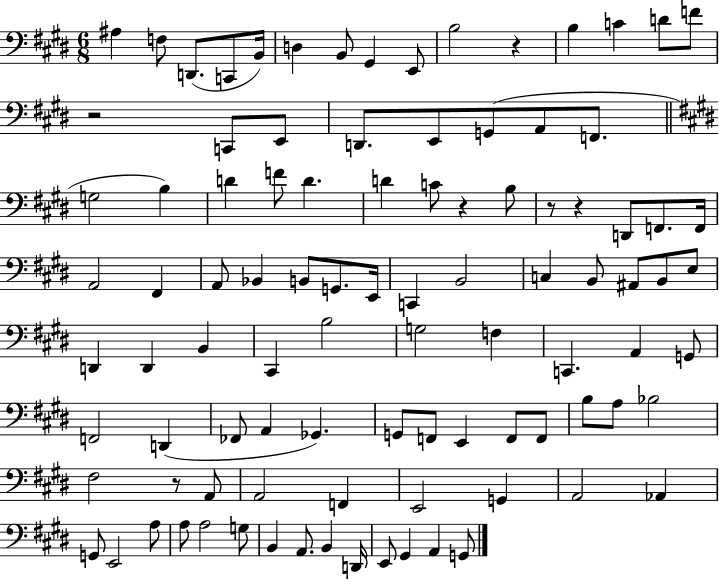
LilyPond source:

{
  \clef bass
  \numericTimeSignature
  \time 6/8
  \key e \major
  ais4 f8 d,8.( c,8 b,16) | d4 b,8 gis,4 e,8 | b2 r4 | b4 c'4 d'8 f'8 | \break r2 c,8 e,8 | d,8. e,8 g,8( a,8 f,8. | \bar "||" \break \key e \major g2 b4) | d'4 f'8 d'4. | d'4 c'8 r4 b8 | r8 r4 d,8 f,8. f,16 | \break a,2 fis,4 | a,8 bes,4 b,8 g,8. e,16 | c,4 b,2 | c4 b,8 ais,8 b,8 e8 | \break d,4 d,4 b,4 | cis,4 b2 | g2 f4 | c,4. a,4 g,8 | \break f,2 d,4( | fes,8 a,4 ges,4.) | g,8 f,8 e,4 f,8 f,8 | b8 a8 bes2 | \break fis2 r8 a,8 | a,2 f,4 | e,2 g,4 | a,2 aes,4 | \break g,8 e,2 a8 | a8 a2 g8 | b,4 a,8. b,4 d,16 | e,8 gis,4 a,4 g,8 | \break \bar "|."
}